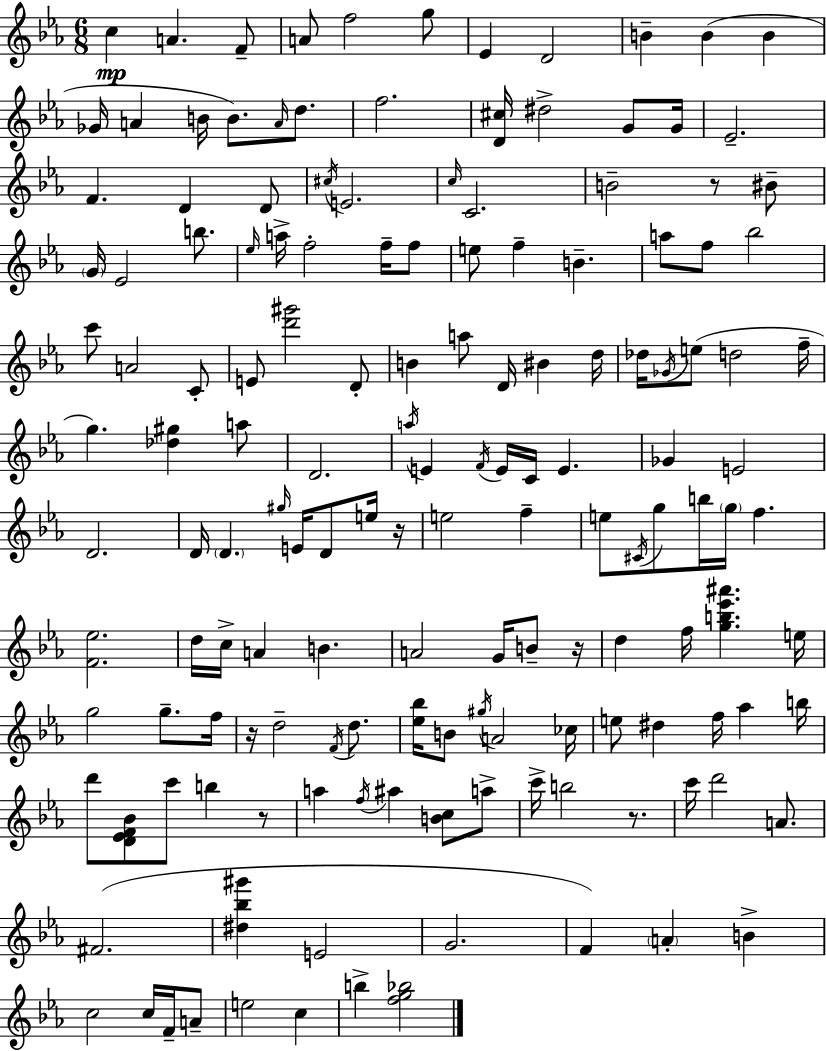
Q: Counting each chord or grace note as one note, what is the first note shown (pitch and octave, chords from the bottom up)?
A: C5